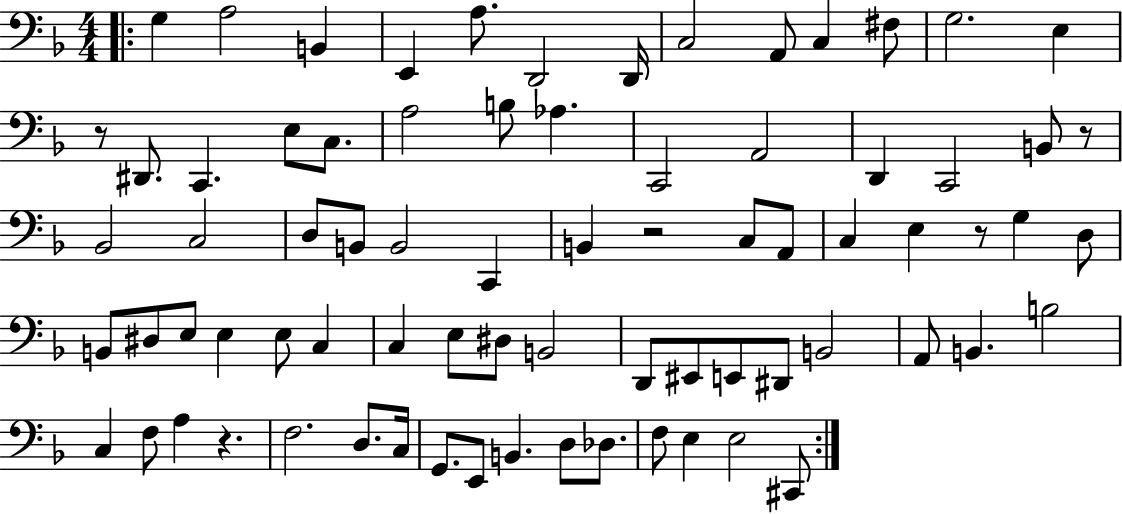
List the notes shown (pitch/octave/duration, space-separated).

G3/q A3/h B2/q E2/q A3/e. D2/h D2/s C3/h A2/e C3/q F#3/e G3/h. E3/q R/e D#2/e. C2/q. E3/e C3/e. A3/h B3/e Ab3/q. C2/h A2/h D2/q C2/h B2/e R/e Bb2/h C3/h D3/e B2/e B2/h C2/q B2/q R/h C3/e A2/e C3/q E3/q R/e G3/q D3/e B2/e D#3/e E3/e E3/q E3/e C3/q C3/q E3/e D#3/e B2/h D2/e E#2/e E2/e D#2/e B2/h A2/e B2/q. B3/h C3/q F3/e A3/q R/q. F3/h. D3/e. C3/s G2/e. E2/e B2/q. D3/e Db3/e. F3/e E3/q E3/h C#2/e